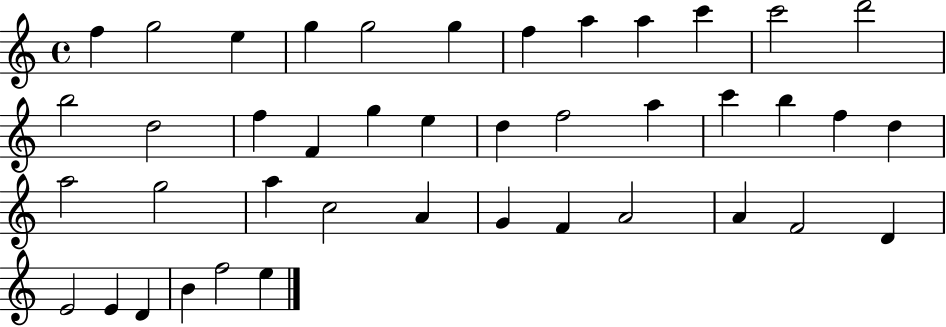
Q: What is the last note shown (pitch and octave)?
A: E5